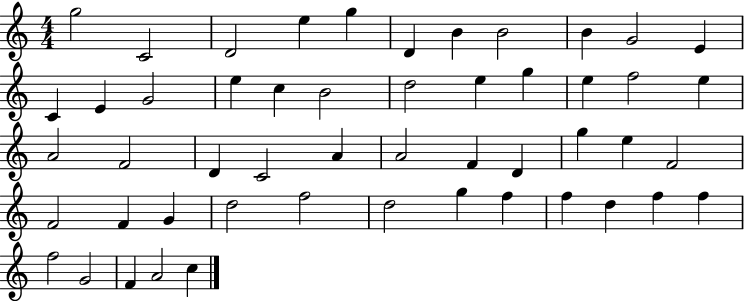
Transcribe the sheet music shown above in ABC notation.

X:1
T:
M:4/4
L:1/8
K:C
g4 C4 | D4 e2 g2 | D2 B2 B4 | B2 G4 E2 |
C2 E2 G4 | e2 c2 B4 | d4 e2 g2 | e2 f4 e2 |
A4 F4 | D2 C4 A2 | A4 F2 D2 | g2 e2 F4 |
F4 F2 G2 | d4 f4 | d4 g2 f2 | f2 d2 f2 f2 |
f4 G4 | F2 A4 c2 |]